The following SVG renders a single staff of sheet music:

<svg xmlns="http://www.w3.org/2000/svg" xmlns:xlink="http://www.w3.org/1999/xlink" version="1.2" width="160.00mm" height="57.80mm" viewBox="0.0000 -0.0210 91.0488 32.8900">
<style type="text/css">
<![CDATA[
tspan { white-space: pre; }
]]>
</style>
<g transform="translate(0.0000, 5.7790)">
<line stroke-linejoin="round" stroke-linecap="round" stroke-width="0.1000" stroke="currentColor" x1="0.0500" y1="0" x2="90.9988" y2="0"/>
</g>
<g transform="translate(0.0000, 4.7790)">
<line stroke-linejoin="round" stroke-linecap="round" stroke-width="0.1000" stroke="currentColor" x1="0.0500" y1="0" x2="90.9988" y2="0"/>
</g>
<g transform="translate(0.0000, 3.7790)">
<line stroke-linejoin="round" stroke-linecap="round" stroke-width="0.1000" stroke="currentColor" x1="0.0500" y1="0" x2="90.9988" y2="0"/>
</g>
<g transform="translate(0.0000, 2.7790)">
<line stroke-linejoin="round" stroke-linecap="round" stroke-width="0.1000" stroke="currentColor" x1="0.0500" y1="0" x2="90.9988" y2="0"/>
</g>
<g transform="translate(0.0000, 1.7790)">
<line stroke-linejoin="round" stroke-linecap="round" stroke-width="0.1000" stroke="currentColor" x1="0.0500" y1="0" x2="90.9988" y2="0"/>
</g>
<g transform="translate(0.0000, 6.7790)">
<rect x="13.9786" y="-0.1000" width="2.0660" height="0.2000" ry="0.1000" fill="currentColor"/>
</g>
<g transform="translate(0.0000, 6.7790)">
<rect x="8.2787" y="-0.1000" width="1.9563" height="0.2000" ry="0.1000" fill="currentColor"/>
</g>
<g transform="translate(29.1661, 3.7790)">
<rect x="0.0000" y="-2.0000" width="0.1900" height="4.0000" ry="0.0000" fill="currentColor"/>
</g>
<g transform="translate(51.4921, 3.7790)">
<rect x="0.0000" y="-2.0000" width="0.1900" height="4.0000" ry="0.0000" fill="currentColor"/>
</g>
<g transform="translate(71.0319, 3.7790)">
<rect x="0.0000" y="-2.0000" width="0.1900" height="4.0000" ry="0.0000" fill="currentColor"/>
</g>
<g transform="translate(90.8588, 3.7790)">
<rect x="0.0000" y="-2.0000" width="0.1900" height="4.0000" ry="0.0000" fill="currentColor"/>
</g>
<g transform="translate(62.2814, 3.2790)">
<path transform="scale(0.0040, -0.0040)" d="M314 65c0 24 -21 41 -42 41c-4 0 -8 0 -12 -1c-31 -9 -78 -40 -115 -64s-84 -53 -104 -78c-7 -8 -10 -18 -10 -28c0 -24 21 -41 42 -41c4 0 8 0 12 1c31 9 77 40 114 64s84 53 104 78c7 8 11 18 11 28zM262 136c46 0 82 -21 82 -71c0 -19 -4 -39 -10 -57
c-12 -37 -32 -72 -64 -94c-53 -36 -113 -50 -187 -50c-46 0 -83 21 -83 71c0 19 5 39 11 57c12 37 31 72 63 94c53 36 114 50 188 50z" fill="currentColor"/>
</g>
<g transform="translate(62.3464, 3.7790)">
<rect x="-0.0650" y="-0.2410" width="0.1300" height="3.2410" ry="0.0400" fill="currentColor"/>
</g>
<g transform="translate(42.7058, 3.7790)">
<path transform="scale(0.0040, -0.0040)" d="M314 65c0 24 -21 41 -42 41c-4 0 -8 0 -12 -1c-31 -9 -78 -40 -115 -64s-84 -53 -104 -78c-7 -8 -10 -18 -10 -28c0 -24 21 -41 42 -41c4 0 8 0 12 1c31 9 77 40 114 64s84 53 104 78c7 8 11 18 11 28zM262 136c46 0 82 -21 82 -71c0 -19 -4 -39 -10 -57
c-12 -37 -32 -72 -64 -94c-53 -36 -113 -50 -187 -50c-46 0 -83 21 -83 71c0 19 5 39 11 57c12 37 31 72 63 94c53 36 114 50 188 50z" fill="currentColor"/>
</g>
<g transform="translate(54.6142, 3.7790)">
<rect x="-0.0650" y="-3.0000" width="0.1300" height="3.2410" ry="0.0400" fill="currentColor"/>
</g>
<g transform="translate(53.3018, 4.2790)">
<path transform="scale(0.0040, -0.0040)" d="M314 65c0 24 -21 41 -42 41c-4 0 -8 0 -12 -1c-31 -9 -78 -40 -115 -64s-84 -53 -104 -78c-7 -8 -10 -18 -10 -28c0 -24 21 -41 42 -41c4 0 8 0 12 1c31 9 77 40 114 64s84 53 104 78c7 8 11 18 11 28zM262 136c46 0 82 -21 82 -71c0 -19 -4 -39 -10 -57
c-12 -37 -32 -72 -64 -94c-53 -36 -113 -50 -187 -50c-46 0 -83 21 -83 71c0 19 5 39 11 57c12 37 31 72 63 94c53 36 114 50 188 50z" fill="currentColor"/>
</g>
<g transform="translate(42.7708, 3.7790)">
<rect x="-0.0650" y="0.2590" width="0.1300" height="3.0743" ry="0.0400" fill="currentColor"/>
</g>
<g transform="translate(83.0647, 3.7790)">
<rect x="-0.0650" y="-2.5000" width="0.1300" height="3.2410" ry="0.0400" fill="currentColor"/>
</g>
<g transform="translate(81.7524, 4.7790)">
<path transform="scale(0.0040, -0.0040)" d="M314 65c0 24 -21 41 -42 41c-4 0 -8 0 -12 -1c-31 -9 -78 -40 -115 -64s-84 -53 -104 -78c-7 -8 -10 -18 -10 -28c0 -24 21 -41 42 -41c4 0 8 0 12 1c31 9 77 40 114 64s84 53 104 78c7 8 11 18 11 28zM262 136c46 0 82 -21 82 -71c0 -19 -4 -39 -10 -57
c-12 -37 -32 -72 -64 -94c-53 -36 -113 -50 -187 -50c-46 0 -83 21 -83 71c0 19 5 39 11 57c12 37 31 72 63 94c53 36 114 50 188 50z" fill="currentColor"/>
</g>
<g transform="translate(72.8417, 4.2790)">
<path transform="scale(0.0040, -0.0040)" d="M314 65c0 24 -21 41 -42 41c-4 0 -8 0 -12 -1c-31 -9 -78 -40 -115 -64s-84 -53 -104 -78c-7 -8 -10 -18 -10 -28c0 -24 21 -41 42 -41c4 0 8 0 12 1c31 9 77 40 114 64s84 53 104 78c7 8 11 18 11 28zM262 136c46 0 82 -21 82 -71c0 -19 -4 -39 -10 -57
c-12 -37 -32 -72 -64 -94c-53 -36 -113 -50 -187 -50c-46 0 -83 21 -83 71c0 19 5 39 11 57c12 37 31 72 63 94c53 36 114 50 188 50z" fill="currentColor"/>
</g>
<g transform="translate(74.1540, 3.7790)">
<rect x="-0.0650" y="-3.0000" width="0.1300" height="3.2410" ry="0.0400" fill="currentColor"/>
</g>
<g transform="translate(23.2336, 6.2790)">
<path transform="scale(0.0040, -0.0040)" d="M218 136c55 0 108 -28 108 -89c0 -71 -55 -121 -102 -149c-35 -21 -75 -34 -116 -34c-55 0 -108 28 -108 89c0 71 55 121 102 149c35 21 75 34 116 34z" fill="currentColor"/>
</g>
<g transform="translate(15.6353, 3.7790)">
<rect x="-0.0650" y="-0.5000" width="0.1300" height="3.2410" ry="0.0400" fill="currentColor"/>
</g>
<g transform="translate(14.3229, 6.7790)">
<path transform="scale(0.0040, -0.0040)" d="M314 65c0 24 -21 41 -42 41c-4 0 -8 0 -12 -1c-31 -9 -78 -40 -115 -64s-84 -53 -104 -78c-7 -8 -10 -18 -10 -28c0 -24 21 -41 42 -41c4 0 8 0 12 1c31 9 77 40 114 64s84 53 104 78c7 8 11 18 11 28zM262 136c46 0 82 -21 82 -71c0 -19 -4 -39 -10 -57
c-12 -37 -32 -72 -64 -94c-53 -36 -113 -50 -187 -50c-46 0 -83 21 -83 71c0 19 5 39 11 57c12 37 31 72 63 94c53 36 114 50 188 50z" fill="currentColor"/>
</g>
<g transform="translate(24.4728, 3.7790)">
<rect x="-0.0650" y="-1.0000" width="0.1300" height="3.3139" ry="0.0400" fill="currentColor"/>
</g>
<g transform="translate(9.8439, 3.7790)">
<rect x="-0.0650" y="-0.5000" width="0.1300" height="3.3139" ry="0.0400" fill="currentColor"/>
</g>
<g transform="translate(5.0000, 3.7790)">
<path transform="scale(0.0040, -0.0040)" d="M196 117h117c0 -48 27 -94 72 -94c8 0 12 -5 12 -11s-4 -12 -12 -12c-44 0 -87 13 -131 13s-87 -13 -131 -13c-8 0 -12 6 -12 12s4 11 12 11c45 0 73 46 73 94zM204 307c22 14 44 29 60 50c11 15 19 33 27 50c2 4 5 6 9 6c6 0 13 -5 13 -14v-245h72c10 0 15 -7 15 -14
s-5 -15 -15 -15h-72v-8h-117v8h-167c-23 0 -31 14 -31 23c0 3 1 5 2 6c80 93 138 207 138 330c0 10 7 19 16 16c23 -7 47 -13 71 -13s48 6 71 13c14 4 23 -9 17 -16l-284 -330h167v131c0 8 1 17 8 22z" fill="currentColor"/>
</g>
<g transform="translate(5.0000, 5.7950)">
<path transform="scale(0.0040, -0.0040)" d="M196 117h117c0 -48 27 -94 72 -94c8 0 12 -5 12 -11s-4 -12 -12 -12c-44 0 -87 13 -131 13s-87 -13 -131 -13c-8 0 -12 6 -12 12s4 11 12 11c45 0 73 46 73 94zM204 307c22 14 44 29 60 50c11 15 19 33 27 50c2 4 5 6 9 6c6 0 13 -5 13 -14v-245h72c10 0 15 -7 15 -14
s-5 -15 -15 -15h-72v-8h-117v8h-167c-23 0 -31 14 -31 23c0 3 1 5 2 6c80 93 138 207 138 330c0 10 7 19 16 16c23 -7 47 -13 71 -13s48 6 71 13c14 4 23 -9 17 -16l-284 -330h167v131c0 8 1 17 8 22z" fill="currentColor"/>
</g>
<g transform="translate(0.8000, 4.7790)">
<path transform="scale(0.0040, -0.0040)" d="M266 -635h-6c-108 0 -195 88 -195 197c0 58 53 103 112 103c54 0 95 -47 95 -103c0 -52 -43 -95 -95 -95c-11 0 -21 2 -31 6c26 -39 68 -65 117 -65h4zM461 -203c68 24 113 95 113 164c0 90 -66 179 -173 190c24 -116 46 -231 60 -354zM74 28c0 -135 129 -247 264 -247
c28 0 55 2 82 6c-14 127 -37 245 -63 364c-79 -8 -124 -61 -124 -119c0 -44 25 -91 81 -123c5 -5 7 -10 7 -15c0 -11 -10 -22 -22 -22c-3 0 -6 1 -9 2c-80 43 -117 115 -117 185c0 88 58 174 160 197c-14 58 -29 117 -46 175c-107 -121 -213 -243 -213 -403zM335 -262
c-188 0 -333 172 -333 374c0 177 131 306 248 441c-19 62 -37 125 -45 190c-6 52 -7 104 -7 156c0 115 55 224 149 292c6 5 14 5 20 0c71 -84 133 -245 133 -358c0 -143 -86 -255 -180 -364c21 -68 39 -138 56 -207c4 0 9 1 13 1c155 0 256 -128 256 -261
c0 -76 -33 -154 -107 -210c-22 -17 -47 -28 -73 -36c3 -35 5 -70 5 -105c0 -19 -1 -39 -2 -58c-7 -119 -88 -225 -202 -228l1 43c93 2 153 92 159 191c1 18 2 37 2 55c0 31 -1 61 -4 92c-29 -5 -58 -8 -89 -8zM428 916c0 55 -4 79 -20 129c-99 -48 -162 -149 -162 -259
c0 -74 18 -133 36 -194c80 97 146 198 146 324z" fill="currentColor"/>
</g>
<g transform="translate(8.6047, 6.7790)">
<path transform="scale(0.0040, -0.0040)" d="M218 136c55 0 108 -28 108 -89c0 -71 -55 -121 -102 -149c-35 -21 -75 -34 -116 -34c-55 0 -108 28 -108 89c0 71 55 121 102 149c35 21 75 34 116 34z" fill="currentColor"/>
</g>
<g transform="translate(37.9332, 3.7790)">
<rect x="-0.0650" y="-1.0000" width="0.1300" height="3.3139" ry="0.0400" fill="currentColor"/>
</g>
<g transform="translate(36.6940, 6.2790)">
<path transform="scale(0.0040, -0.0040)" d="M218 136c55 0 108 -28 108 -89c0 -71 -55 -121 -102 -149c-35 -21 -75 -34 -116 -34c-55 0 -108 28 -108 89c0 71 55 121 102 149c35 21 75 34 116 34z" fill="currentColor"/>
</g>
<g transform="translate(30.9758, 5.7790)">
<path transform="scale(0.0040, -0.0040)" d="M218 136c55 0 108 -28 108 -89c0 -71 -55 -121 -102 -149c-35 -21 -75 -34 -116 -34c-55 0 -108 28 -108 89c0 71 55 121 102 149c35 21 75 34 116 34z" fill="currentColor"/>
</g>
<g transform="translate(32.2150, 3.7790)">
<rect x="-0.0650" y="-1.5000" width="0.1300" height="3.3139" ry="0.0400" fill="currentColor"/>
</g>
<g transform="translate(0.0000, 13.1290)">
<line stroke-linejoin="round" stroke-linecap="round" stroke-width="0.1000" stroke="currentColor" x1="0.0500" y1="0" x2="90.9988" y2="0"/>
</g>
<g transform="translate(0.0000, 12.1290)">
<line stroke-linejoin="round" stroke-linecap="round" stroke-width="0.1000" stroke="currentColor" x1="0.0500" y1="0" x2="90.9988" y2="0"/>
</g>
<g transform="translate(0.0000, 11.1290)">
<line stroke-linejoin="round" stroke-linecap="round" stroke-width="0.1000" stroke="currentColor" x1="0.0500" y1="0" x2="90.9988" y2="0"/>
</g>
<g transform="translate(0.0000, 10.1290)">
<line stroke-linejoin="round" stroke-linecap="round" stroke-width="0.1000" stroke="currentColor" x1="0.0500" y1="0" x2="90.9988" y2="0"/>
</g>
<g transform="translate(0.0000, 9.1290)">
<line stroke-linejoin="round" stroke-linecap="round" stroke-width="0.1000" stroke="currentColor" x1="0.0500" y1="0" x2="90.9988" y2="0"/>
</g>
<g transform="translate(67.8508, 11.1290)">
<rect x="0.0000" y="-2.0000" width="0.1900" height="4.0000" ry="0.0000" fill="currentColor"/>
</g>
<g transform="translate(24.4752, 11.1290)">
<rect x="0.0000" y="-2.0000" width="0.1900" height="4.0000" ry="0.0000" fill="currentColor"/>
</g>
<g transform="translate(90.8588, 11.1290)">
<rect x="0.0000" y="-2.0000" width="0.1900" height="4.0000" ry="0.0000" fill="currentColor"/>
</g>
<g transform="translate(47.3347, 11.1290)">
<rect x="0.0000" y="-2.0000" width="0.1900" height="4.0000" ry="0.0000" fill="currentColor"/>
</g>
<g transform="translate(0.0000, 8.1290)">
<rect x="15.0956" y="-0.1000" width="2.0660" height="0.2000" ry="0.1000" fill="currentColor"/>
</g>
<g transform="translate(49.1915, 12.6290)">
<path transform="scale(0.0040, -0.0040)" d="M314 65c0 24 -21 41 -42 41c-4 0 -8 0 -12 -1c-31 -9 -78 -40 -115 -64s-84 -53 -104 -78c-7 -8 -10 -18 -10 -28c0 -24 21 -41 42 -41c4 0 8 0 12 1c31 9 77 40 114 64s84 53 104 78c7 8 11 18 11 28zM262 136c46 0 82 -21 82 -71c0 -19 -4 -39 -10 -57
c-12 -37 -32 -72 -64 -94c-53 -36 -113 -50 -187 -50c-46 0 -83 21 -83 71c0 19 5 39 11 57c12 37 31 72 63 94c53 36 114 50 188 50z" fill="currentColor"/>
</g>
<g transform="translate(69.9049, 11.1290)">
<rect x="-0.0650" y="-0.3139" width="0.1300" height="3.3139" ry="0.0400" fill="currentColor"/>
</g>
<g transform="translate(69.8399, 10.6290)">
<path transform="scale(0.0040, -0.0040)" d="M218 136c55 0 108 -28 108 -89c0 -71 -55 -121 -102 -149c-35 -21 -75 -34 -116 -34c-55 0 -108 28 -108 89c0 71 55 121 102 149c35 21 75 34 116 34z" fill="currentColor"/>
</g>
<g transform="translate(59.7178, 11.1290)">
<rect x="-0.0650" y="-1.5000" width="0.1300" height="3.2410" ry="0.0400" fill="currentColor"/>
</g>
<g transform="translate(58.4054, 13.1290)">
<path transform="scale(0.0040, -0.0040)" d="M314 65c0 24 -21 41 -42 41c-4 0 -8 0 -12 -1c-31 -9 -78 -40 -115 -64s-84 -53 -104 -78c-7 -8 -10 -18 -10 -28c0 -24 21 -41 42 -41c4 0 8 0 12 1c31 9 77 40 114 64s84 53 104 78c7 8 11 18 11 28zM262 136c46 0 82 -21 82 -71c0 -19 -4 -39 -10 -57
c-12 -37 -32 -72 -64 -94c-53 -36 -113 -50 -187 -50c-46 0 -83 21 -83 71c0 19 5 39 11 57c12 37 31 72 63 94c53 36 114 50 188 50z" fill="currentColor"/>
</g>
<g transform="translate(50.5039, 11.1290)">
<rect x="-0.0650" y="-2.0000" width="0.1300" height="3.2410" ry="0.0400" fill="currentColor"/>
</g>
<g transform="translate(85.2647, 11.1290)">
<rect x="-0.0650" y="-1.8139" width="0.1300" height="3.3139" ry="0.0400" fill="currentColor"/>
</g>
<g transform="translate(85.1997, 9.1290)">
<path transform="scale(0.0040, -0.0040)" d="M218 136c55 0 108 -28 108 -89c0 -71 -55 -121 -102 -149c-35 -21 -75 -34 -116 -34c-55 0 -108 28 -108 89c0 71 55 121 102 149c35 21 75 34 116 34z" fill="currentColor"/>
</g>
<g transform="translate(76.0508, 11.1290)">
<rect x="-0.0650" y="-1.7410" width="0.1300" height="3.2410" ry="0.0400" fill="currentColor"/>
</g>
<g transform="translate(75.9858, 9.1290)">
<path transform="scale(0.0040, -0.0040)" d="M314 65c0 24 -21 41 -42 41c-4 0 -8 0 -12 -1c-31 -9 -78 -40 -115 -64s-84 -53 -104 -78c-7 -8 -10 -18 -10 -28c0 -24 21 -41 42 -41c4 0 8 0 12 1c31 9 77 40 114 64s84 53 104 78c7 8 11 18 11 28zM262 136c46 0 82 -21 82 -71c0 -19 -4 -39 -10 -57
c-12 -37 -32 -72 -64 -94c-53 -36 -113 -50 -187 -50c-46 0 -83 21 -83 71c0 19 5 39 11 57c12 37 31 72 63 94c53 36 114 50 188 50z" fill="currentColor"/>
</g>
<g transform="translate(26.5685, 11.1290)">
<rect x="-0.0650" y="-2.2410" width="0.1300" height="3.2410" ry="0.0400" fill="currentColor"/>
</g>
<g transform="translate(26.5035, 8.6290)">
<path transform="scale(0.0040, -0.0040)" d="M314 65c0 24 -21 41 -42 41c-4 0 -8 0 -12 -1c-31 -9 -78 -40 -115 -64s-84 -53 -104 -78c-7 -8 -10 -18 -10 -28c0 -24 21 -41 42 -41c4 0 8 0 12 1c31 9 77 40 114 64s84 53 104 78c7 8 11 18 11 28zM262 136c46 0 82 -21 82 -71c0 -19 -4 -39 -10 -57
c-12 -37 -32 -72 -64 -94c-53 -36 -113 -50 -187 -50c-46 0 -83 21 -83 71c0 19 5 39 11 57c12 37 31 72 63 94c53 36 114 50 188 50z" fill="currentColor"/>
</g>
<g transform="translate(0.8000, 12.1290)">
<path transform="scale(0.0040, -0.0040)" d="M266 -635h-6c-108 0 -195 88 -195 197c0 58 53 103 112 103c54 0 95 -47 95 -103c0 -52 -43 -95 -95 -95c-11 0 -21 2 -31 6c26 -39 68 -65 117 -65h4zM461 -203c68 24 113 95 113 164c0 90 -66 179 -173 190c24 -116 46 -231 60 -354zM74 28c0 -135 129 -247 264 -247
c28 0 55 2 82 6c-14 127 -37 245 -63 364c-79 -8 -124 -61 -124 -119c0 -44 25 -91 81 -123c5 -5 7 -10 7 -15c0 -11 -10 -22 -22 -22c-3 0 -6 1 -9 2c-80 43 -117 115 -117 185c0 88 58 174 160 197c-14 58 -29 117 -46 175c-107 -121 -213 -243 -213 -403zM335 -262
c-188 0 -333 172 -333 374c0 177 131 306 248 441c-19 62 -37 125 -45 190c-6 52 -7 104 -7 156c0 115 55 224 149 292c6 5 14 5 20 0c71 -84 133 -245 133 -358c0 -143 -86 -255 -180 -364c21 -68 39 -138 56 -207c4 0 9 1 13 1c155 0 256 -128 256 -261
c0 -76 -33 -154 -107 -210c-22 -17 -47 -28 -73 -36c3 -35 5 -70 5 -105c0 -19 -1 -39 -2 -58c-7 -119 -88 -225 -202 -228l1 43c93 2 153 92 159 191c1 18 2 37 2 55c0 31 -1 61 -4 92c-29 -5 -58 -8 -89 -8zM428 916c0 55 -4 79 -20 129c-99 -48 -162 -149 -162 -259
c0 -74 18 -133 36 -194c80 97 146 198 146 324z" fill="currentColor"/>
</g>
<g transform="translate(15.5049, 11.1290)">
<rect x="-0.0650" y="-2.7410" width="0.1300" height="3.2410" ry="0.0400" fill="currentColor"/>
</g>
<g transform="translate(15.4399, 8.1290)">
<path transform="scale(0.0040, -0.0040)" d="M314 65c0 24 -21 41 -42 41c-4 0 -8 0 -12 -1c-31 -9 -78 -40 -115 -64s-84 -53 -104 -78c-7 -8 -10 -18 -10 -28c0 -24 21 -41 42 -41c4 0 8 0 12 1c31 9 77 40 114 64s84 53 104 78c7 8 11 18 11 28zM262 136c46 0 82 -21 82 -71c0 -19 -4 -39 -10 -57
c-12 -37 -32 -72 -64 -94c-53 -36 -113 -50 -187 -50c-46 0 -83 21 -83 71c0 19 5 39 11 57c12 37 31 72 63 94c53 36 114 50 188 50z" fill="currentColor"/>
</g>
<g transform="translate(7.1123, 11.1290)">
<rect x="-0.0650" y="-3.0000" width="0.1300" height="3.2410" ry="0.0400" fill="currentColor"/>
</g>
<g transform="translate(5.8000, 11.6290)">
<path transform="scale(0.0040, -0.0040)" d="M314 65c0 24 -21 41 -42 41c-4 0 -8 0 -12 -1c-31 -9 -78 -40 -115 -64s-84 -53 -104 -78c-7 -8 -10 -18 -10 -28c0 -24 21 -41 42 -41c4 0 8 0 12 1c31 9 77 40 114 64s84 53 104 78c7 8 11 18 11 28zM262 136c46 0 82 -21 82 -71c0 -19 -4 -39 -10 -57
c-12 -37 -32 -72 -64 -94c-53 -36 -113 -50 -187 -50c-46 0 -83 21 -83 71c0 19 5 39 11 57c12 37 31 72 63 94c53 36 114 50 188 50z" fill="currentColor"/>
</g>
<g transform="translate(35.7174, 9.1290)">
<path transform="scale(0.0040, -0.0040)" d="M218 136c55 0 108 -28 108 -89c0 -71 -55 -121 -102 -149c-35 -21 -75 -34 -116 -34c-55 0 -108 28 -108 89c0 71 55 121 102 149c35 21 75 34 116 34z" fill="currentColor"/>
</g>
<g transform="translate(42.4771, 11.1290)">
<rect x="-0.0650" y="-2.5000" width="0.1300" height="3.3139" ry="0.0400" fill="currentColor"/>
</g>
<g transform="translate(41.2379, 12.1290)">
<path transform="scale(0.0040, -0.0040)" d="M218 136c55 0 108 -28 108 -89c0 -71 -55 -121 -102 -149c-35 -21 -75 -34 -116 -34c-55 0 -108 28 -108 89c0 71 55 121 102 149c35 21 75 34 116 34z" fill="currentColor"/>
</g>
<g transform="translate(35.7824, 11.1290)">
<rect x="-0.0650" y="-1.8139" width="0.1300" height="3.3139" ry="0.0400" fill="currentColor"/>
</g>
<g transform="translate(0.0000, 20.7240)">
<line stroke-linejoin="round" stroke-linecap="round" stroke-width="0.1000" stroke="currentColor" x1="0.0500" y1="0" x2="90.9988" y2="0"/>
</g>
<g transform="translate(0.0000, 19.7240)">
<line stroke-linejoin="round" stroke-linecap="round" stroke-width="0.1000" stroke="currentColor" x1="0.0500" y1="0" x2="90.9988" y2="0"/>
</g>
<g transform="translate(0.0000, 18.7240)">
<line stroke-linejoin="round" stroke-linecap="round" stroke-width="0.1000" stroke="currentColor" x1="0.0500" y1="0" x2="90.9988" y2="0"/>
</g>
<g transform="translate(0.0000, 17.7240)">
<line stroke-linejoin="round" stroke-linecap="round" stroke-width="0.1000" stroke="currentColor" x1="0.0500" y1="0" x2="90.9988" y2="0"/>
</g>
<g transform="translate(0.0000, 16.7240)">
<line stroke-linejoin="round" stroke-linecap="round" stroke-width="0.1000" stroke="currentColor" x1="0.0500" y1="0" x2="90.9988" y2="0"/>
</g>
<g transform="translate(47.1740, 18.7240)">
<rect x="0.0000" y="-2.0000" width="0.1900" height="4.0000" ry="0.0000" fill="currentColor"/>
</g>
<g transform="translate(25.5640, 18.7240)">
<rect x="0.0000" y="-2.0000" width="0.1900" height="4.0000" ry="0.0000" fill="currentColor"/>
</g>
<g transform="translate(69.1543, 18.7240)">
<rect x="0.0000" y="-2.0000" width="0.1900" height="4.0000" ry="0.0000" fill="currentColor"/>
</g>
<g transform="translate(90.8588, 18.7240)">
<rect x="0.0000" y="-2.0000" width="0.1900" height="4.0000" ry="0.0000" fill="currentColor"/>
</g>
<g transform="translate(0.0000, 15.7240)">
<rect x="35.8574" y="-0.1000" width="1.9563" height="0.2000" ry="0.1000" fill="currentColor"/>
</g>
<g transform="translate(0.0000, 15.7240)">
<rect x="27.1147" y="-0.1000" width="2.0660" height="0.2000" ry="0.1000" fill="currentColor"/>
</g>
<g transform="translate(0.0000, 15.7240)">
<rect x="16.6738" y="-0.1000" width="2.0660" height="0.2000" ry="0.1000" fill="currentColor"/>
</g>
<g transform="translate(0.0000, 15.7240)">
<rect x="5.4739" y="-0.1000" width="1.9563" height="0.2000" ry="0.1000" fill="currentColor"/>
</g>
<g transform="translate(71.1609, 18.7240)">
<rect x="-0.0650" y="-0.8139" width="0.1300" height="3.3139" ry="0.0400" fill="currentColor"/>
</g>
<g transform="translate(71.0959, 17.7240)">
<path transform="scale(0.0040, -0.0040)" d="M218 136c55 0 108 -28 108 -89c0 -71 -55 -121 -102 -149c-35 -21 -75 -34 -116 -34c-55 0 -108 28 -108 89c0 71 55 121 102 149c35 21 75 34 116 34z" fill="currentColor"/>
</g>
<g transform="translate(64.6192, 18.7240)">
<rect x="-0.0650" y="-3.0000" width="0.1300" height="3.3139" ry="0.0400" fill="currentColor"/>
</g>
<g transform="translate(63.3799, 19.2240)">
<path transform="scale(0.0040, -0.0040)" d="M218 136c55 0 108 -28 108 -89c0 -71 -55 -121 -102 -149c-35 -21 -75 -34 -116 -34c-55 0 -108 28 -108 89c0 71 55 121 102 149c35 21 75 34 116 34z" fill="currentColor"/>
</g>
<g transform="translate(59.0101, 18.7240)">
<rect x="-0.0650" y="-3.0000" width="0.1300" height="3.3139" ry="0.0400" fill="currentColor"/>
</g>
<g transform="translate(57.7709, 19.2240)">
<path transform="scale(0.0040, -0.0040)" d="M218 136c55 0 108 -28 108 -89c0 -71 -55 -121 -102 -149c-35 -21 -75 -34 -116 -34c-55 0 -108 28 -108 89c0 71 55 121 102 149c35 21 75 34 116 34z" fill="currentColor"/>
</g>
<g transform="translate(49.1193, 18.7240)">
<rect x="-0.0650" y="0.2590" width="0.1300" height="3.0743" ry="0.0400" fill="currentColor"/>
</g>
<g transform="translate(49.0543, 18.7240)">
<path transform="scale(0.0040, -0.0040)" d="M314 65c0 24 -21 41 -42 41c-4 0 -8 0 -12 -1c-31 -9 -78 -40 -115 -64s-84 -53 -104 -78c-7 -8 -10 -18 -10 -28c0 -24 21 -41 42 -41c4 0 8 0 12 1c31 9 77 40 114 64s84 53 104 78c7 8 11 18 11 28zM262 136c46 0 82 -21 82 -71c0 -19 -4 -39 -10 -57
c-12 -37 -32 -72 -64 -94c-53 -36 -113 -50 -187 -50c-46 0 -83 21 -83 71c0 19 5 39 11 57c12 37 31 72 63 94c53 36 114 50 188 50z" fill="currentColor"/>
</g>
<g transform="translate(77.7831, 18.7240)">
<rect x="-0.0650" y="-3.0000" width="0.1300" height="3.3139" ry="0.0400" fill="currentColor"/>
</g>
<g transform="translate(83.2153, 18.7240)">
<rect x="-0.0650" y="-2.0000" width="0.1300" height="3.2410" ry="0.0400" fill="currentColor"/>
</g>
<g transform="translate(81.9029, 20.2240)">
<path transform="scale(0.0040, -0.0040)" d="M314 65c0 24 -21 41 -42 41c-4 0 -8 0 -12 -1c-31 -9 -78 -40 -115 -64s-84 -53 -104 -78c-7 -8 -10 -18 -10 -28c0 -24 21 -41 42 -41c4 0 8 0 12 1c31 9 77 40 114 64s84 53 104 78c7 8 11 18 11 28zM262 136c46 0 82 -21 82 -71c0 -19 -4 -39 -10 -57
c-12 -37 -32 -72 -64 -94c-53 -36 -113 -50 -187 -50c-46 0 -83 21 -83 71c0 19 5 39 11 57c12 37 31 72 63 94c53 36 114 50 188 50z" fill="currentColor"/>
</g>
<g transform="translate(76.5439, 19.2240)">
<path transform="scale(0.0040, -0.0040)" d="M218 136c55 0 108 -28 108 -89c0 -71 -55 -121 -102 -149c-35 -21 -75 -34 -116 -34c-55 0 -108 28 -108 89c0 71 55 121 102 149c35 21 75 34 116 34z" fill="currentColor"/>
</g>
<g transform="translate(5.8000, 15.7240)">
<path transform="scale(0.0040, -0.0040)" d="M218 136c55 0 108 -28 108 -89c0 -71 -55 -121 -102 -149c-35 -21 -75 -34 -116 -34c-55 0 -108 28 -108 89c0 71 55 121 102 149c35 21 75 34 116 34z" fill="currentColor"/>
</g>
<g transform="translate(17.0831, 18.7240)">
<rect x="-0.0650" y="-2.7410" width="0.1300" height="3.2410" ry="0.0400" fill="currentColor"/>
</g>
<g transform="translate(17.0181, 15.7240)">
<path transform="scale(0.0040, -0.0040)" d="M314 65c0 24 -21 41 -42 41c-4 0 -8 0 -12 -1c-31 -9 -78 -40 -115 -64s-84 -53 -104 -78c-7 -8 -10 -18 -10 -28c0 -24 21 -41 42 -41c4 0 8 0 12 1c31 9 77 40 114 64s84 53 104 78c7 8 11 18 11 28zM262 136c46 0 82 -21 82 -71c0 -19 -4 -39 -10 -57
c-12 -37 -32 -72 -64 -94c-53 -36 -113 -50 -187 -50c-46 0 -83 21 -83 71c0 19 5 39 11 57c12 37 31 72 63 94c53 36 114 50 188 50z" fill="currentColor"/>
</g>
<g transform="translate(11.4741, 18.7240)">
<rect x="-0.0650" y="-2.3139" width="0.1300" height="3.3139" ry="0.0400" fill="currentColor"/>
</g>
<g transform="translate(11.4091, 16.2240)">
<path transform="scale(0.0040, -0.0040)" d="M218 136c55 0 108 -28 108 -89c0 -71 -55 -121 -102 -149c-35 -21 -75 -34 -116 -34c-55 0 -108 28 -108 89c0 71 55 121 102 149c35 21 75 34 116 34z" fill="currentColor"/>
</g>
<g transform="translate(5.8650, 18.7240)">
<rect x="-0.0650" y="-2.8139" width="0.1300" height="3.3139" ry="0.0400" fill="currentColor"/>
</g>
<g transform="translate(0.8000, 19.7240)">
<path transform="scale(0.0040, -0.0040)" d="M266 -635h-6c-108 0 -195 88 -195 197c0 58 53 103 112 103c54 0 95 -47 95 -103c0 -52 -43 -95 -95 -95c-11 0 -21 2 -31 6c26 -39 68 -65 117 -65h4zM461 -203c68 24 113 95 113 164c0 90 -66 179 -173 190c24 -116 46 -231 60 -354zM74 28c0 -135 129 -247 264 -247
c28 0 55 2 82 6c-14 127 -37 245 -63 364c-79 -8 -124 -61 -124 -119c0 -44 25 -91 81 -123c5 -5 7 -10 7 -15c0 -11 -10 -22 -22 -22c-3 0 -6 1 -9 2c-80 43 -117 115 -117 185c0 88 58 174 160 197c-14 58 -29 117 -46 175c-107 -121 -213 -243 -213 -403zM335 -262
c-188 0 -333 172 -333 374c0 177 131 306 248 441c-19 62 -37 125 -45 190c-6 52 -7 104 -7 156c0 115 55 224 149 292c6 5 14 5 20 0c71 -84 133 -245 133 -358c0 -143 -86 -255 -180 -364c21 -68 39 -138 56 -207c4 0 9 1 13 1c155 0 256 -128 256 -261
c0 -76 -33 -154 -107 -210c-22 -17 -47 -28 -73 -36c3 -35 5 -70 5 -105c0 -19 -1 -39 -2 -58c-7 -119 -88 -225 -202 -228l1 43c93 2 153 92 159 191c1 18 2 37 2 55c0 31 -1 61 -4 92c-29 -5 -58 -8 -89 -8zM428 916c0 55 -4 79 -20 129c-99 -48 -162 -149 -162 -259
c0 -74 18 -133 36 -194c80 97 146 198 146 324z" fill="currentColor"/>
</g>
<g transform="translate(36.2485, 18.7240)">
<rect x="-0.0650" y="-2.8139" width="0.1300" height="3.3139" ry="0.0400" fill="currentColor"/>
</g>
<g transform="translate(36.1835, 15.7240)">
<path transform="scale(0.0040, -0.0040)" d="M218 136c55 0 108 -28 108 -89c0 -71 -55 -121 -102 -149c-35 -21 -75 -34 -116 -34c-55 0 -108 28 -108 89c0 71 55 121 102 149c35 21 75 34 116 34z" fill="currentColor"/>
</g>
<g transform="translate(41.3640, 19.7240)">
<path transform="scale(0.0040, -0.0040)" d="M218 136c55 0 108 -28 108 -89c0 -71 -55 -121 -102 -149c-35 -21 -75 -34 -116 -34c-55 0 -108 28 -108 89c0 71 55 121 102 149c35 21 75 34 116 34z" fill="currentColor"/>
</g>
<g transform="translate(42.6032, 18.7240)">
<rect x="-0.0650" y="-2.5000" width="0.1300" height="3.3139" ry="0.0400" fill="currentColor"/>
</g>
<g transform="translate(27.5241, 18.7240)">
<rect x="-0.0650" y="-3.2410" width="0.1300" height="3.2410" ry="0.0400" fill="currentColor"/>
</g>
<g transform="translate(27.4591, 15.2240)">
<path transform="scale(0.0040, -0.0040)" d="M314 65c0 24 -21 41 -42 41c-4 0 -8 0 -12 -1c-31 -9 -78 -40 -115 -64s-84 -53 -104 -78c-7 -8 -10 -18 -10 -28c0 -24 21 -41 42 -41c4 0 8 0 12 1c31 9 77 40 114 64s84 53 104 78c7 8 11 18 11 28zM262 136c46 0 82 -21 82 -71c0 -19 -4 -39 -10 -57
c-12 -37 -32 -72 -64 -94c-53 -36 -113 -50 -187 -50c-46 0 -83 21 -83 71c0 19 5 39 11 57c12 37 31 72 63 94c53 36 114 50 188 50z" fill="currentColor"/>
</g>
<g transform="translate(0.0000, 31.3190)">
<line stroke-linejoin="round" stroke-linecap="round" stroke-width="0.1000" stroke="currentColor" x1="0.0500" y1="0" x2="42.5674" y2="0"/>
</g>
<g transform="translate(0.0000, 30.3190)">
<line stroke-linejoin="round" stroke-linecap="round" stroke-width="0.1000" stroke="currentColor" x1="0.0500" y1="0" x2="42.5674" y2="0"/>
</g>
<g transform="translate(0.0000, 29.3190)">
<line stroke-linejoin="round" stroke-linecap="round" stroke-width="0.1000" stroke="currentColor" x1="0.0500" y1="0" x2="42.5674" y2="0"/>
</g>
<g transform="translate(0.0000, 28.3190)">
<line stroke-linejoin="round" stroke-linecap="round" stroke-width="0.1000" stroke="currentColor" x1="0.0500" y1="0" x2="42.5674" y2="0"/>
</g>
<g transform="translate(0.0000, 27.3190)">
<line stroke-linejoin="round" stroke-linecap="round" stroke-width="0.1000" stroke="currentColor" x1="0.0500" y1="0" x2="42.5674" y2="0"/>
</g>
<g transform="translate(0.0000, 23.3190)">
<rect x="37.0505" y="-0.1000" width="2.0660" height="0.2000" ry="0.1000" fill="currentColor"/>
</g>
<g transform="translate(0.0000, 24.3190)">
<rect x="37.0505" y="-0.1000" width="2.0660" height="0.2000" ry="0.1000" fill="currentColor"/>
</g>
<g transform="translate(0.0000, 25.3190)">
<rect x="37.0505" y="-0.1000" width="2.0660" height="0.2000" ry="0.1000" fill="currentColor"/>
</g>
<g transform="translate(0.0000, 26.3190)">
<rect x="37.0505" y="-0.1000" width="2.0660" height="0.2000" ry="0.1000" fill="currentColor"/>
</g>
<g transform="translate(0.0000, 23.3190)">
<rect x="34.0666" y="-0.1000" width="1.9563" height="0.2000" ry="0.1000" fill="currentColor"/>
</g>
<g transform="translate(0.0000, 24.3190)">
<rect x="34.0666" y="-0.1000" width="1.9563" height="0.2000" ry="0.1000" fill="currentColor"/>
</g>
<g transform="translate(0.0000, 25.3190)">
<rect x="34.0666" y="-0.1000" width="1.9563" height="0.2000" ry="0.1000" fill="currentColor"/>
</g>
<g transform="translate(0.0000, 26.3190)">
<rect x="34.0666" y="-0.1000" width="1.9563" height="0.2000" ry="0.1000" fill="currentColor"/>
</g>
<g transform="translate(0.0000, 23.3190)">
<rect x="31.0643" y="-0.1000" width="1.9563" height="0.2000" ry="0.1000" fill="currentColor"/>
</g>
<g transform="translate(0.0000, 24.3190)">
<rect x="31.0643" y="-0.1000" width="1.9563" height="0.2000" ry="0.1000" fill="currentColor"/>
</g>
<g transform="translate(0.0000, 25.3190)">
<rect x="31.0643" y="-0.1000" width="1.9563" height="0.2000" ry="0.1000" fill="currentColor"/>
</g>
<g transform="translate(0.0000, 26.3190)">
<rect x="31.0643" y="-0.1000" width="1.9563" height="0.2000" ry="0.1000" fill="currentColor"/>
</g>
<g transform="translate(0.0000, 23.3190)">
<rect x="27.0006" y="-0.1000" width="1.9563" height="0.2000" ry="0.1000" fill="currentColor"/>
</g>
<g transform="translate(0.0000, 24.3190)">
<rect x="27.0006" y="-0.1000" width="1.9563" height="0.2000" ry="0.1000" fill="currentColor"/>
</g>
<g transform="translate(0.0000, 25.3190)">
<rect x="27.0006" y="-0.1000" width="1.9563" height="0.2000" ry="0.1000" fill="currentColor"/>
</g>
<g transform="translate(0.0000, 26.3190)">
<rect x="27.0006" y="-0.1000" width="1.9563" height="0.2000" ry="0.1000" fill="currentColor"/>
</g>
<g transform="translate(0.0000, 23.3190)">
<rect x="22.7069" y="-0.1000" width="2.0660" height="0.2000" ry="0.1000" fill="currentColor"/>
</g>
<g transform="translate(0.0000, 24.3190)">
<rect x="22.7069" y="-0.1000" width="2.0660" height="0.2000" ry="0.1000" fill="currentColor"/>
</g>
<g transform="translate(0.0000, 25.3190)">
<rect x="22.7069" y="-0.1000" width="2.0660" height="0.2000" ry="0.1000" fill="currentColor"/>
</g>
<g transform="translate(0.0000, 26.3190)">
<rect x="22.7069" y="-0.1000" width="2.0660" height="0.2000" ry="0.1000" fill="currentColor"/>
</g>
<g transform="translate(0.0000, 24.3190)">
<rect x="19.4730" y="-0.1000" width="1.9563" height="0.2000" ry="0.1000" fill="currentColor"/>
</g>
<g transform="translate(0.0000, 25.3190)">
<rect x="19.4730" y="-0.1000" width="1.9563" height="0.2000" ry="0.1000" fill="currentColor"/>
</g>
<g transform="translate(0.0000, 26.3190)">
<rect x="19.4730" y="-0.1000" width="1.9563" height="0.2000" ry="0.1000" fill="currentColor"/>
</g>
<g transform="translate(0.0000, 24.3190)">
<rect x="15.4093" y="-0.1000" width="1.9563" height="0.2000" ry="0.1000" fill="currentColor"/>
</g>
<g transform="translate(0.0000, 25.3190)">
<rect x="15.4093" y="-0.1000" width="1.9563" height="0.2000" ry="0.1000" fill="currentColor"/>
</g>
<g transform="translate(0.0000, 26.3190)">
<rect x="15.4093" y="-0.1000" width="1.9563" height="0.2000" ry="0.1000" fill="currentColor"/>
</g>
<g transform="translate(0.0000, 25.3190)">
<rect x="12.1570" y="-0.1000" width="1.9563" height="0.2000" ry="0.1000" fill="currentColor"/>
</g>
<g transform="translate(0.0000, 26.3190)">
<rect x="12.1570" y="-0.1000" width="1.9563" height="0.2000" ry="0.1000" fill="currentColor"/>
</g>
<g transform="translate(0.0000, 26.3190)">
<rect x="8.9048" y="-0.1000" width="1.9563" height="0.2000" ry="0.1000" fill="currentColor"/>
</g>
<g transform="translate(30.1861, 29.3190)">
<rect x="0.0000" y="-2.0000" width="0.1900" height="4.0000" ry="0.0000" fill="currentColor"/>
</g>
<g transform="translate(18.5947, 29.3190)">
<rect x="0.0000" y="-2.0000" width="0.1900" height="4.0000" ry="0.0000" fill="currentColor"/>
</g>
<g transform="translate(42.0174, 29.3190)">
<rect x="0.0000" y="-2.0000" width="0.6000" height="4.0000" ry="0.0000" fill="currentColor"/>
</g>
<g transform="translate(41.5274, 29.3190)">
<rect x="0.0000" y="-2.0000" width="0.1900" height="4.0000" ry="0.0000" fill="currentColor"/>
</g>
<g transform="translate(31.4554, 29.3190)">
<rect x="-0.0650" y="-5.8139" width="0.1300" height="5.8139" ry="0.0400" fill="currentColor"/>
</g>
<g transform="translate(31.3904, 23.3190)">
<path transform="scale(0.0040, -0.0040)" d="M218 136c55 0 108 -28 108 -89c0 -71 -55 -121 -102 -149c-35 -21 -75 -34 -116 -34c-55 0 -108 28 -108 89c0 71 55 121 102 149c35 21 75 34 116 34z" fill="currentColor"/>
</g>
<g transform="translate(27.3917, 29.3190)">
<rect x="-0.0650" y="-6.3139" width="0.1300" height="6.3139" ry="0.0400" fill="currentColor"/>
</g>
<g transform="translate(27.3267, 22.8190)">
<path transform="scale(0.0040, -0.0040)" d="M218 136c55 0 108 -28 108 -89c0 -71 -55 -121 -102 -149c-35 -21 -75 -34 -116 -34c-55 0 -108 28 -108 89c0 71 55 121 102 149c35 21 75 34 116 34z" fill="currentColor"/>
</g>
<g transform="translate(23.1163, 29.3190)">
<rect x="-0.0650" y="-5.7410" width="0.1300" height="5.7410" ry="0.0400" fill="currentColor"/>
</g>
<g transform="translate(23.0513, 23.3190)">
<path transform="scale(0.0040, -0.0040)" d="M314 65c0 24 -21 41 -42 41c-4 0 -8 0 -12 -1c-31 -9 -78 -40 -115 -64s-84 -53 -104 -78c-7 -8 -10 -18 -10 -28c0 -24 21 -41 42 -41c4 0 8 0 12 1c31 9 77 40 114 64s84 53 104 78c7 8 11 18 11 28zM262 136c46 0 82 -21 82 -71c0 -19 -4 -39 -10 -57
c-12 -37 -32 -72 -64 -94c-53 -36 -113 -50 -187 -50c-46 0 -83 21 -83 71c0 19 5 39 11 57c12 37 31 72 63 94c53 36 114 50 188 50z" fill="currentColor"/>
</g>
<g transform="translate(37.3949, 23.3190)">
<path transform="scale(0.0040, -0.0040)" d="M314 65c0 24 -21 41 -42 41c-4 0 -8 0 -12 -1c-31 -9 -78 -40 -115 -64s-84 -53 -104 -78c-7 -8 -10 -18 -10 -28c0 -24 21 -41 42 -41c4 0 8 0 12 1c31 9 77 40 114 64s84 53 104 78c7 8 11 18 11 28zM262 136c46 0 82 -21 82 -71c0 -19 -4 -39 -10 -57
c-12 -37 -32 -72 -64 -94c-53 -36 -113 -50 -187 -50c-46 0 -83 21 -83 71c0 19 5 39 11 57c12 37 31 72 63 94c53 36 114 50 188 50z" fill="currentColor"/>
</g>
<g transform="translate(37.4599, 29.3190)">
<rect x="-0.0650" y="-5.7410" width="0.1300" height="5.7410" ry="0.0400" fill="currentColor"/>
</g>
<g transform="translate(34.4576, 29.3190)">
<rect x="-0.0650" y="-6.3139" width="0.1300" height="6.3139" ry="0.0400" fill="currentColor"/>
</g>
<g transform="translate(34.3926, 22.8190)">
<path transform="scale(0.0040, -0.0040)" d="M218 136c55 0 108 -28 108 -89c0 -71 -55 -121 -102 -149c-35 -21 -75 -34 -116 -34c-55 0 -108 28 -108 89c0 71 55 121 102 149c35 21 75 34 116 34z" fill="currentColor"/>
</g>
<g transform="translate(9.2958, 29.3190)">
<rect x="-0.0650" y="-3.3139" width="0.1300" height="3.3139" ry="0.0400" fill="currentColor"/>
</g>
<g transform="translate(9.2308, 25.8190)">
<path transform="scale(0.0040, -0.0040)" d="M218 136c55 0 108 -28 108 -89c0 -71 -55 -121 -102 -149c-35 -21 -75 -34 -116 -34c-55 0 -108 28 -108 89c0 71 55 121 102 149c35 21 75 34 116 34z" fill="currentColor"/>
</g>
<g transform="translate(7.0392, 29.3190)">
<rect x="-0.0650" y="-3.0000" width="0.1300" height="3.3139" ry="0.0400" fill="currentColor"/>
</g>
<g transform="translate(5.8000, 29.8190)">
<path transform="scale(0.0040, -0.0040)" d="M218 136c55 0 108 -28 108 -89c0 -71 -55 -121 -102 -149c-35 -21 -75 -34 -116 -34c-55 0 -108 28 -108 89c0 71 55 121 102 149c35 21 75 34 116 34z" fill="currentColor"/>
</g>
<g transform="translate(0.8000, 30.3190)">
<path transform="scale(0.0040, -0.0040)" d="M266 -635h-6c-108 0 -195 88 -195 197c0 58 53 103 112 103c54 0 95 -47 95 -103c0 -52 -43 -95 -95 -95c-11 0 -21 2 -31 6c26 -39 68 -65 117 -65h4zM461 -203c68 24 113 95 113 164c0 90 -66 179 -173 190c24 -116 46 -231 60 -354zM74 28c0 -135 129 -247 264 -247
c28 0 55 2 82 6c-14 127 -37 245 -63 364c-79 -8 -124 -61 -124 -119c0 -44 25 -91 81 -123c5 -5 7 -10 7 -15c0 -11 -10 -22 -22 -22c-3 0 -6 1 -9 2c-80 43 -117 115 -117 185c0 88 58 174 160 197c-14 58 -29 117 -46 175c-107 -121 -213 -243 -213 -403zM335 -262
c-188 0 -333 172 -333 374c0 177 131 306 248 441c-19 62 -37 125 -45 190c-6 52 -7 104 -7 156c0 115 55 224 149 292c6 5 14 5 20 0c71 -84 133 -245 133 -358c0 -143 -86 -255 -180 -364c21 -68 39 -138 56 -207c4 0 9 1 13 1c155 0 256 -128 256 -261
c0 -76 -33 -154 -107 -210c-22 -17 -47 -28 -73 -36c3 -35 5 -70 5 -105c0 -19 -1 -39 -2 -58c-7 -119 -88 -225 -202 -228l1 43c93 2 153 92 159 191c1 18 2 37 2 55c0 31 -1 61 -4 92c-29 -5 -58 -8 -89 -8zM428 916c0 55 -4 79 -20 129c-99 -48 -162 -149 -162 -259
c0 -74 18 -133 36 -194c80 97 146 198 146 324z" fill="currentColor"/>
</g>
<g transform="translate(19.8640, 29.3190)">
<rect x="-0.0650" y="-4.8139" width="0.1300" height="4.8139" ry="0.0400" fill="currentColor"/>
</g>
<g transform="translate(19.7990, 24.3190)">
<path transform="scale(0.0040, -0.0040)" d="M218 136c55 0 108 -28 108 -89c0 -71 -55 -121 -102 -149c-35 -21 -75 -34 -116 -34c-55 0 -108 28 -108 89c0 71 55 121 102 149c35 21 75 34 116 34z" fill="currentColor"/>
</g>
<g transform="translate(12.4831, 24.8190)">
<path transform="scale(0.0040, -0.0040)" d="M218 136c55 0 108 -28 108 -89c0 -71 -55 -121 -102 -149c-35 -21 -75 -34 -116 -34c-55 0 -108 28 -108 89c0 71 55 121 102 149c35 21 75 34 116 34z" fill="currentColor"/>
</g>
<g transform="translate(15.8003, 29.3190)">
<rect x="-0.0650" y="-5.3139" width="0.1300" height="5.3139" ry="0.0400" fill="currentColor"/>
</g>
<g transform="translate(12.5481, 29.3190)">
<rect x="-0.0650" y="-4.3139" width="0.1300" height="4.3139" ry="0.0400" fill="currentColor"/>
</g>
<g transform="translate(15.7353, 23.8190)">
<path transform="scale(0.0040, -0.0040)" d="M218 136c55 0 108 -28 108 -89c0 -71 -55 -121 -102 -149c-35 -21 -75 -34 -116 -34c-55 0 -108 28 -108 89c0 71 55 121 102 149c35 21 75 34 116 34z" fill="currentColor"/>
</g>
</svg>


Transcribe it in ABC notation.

X:1
T:
M:4/4
L:1/8
K:C
C2 C4 D2 | E2 D2 B4 | A4 c4 | A4 G4 |
A4 a4 | g4 f2 G2 | F4 E4 | c2 f4 f2 |
a2 g2 a4 | b4 a2 G2 | B4 A2 A2 | d2 A2 F4 |
A2 b2 d'2 f'2 | e'2 g'4 a'2 | g'2 a'2 g'4 |]